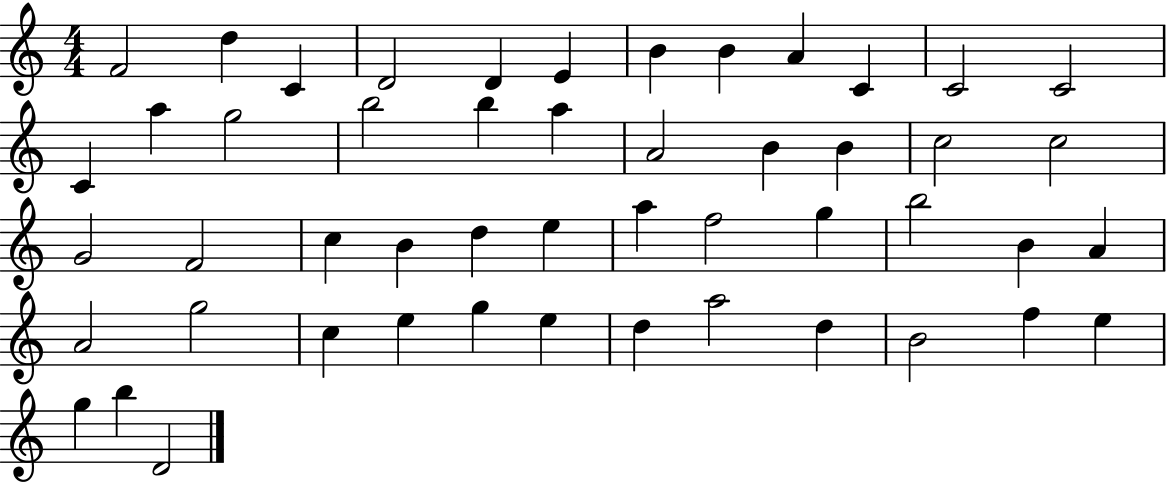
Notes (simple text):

F4/h D5/q C4/q D4/h D4/q E4/q B4/q B4/q A4/q C4/q C4/h C4/h C4/q A5/q G5/h B5/h B5/q A5/q A4/h B4/q B4/q C5/h C5/h G4/h F4/h C5/q B4/q D5/q E5/q A5/q F5/h G5/q B5/h B4/q A4/q A4/h G5/h C5/q E5/q G5/q E5/q D5/q A5/h D5/q B4/h F5/q E5/q G5/q B5/q D4/h